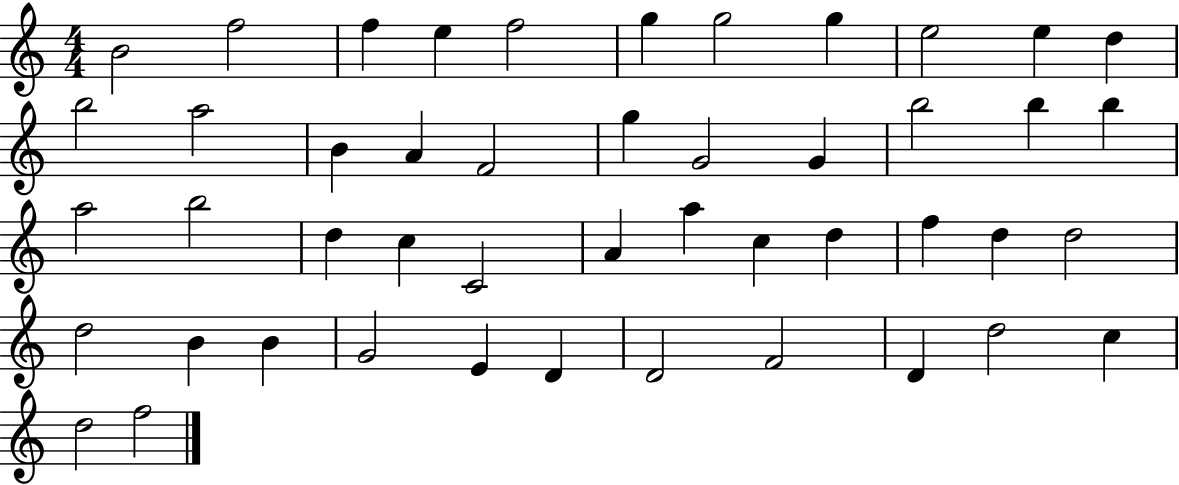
B4/h F5/h F5/q E5/q F5/h G5/q G5/h G5/q E5/h E5/q D5/q B5/h A5/h B4/q A4/q F4/h G5/q G4/h G4/q B5/h B5/q B5/q A5/h B5/h D5/q C5/q C4/h A4/q A5/q C5/q D5/q F5/q D5/q D5/h D5/h B4/q B4/q G4/h E4/q D4/q D4/h F4/h D4/q D5/h C5/q D5/h F5/h